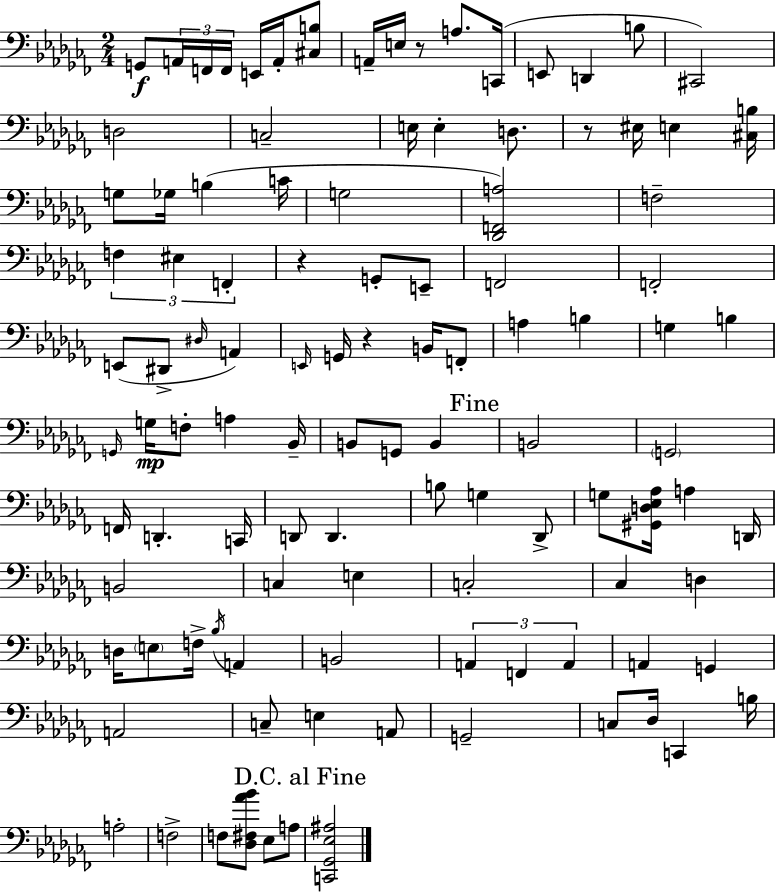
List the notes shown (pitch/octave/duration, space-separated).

G2/e 3(A2/s F2/s F2/s) E2/s A2/s [C#3,B3]/e A2/s E3/s R/e A3/e. C2/s E2/e D2/q B3/e C#2/h D3/h C3/h E3/s E3/q D3/e. R/e E#3/s E3/q [C#3,B3]/s G3/e Gb3/s B3/q C4/s G3/h [Db2,F2,A3]/h F3/h 3(F3/q E#3/q F2/q) R/q G2/e E2/e F2/h F2/h E2/e D#2/e {D#3/s} A2/q {E2/s} G2/s R/q B2/s F2/e A3/q B3/q G3/q B3/q {G2/s} G3/s F3/e A3/q Bb2/s B2/e G2/e B2/q B2/h G2/h F2/s D2/q. C2/s D2/e D2/q. B3/e G3/q Db2/e G3/e [G#2,D3,Eb3,Ab3]/s A3/q D2/s B2/h C3/q E3/q C3/h Cb3/q D3/q D3/s E3/e F3/s {Bb3/s} A2/q B2/h 3(A2/q F2/q A2/q) A2/q G2/q A2/h C3/e E3/q A2/e G2/h C3/e Db3/s C2/q B3/s A3/h F3/h F3/e [Db3,F#3,Ab4,Bb4]/e Eb3/e A3/e [C2,Gb2,Eb3,A#3]/h